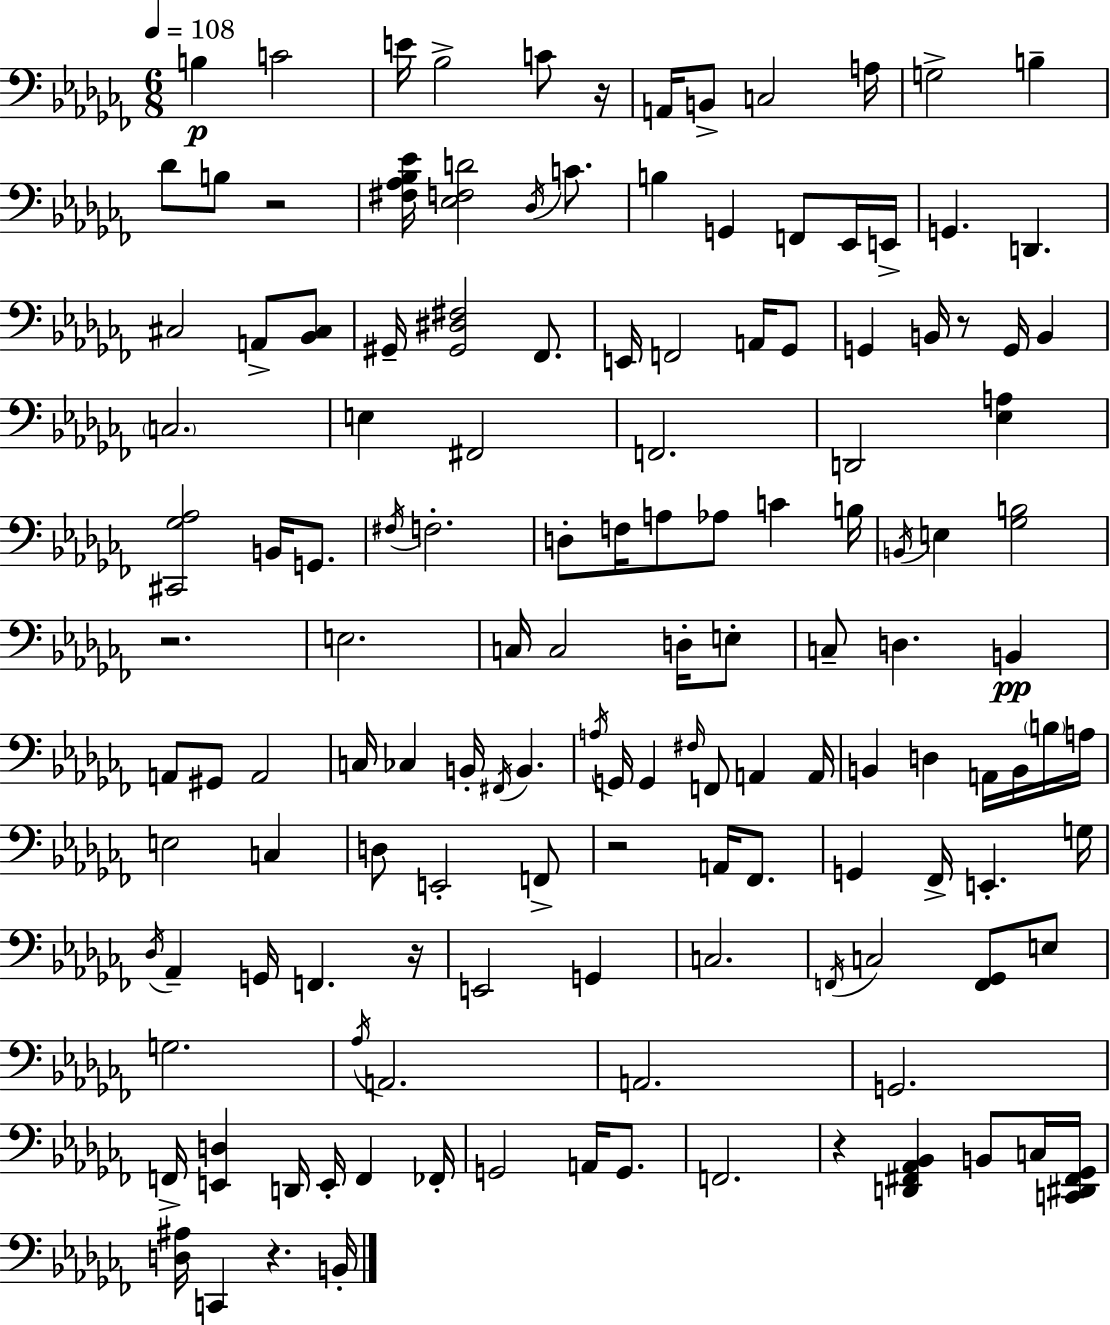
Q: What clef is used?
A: bass